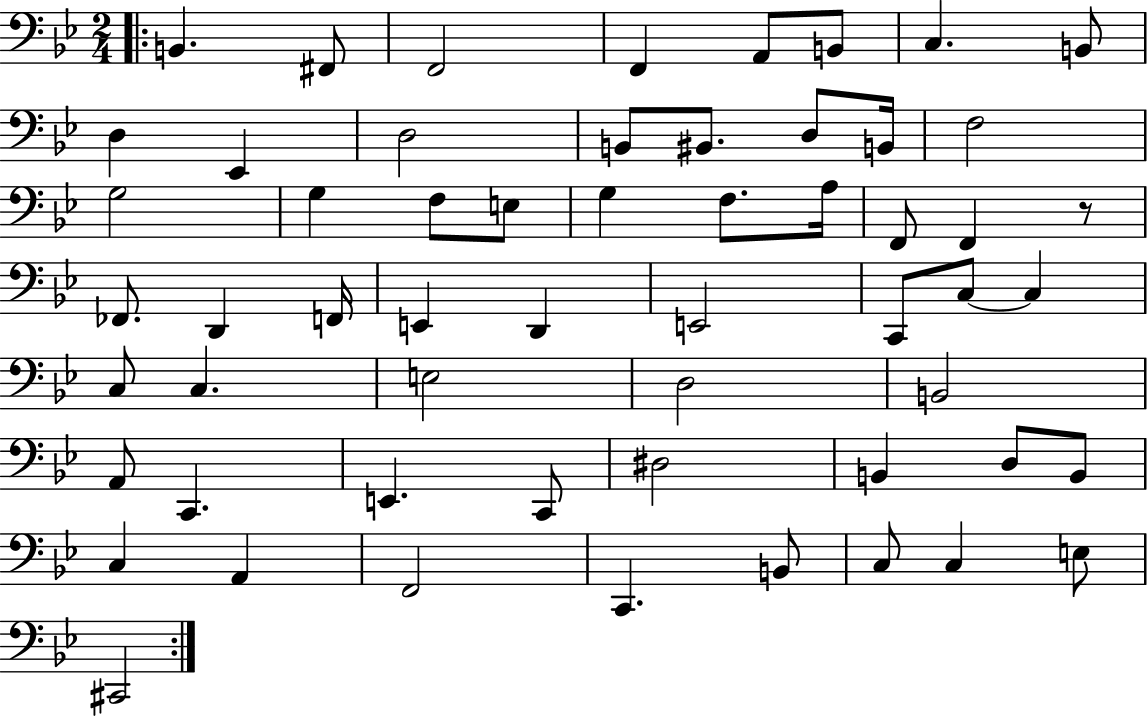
B2/q. F#2/e F2/h F2/q A2/e B2/e C3/q. B2/e D3/q Eb2/q D3/h B2/e B#2/e. D3/e B2/s F3/h G3/h G3/q F3/e E3/e G3/q F3/e. A3/s F2/e F2/q R/e Fb2/e. D2/q F2/s E2/q D2/q E2/h C2/e C3/e C3/q C3/e C3/q. E3/h D3/h B2/h A2/e C2/q. E2/q. C2/e D#3/h B2/q D3/e B2/e C3/q A2/q F2/h C2/q. B2/e C3/e C3/q E3/e C#2/h